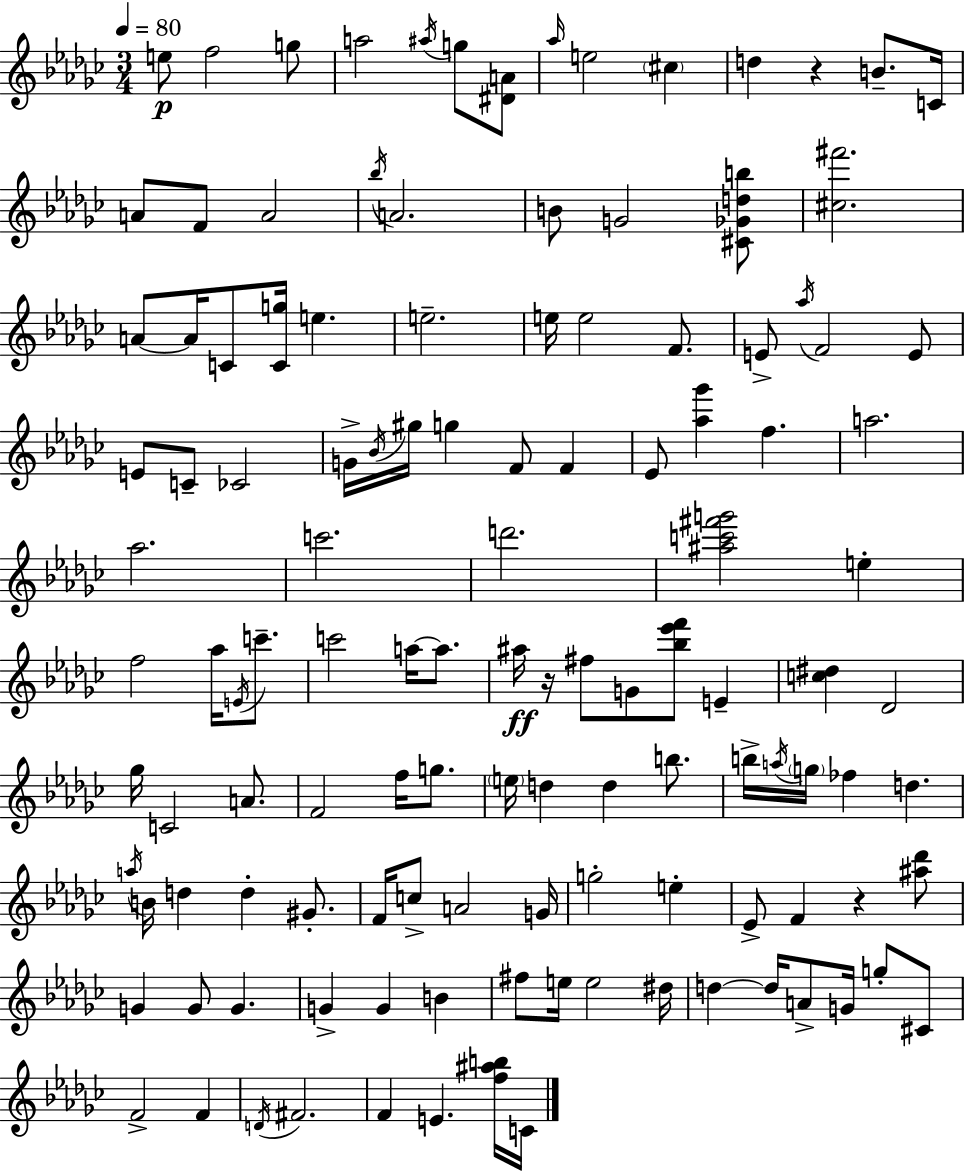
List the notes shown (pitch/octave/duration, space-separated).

E5/e F5/h G5/e A5/h {A#5/s} G5/e [D#4,A4]/e {Ab5/s} E5/h C#5/q D5/q R/q B4/e. C4/s A4/e F4/e A4/h {Bb5/s} A4/h. B4/e G4/h [C#4,Gb4,D5,B5]/e [C#5,F#6]/h. A4/e A4/s C4/e [C4,G5]/s E5/q. E5/h. E5/s E5/h F4/e. E4/e {Ab5/s} F4/h E4/e E4/e C4/e Cb4/h G4/s {Bb4/s} G#5/s G5/q F4/e F4/q Eb4/e [Ab5,Gb6]/q F5/q. A5/h. Ab5/h. C6/h. D6/h. [A#5,C6,F#6,G6]/h E5/q F5/h Ab5/s {E4/s} C6/e. C6/h A5/s A5/e. A#5/s R/s F#5/e G4/e [Bb5,Eb6,F6]/e E4/q [C5,D#5]/q Db4/h Gb5/s C4/h A4/e. F4/h F5/s G5/e. E5/s D5/q D5/q B5/e. B5/s {A5/s} G5/s Fb5/q D5/q. {A5/s} B4/s D5/q D5/q G#4/e. F4/s C5/e A4/h G4/s G5/h E5/q Eb4/e F4/q R/q [A#5,Db6]/e G4/q G4/e G4/q. G4/q G4/q B4/q F#5/e E5/s E5/h D#5/s D5/q D5/s A4/e G4/s G5/e C#4/e F4/h F4/q {D4/s} F#4/h. F4/q E4/q. [F5,A#5,B5]/s C4/s